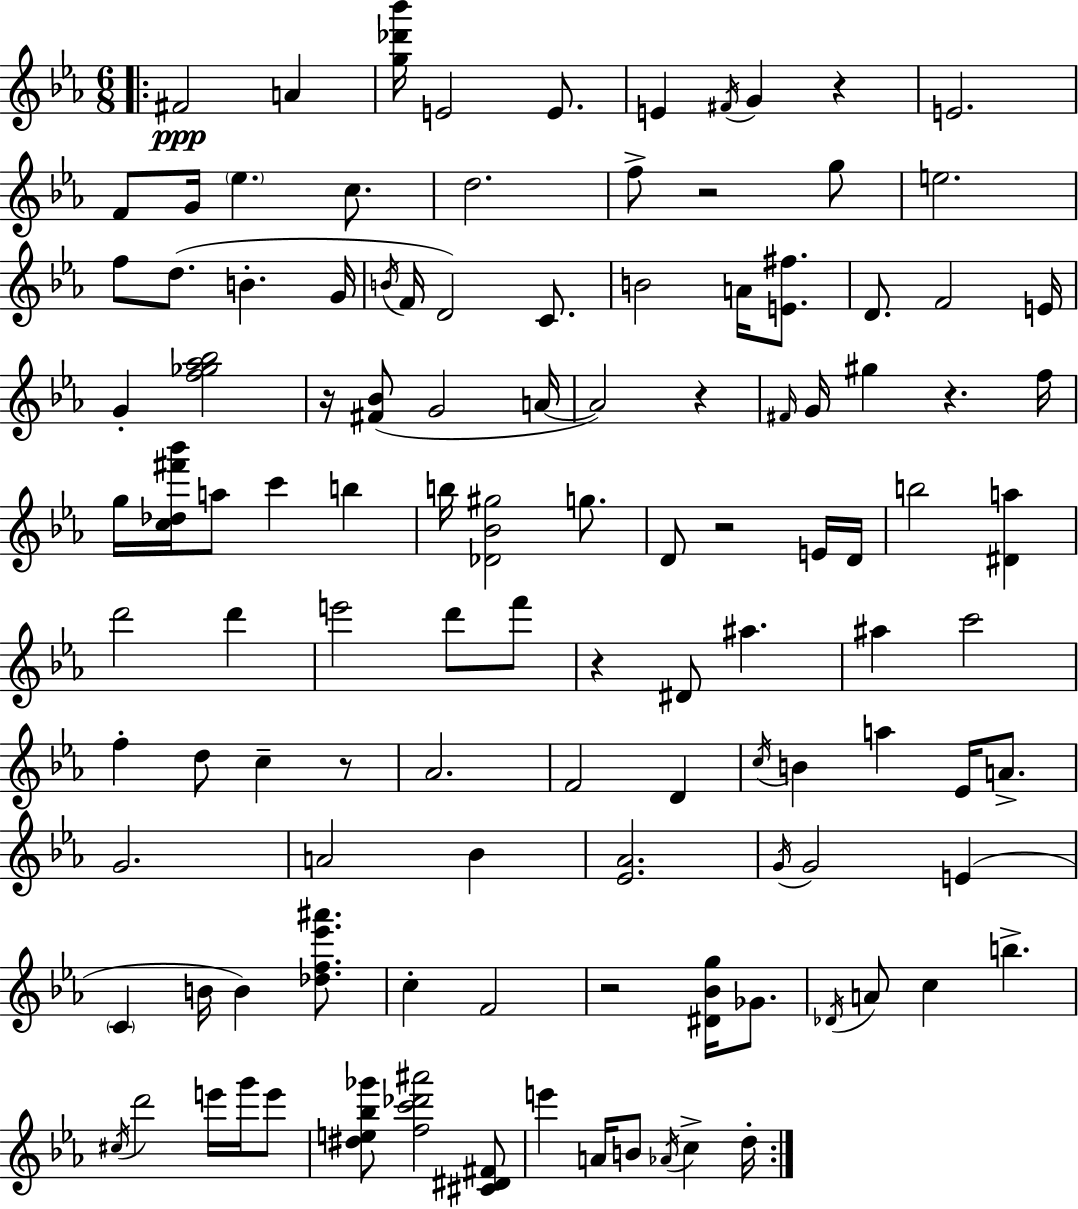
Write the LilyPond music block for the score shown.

{
  \clef treble
  \numericTimeSignature
  \time 6/8
  \key c \minor
  \repeat volta 2 { \bar ".|:" fis'2\ppp a'4 | <g'' des''' bes'''>16 e'2 e'8. | e'4 \acciaccatura { fis'16 } g'4 r4 | e'2. | \break f'8 g'16 \parenthesize ees''4. c''8. | d''2. | f''8-> r2 g''8 | e''2. | \break f''8 d''8.( b'4.-. g'16 | \acciaccatura { b'16 } f'16 d'2) c'8. | b'2 a'16 <e' fis''>8. | d'8. f'2 e'16 | \break g'4-. <f'' ges'' aes'' bes''>2 | r16 <fis' bes'>8( g'2 a'16~ | a'2) r4 | \grace { fis'16 } g'16 gis''4 r4. f''16 | \break g''16 <c'' des'' fis''' bes'''>16 a''8 c'''4 b''4 | b''16 <des' bes' gis''>2 g''8. | d'8 r2 e'16 d'16 | b''2 <dis' a''>4 | \break d'''2 d'''4 | e'''2 d'''8 f'''8 | r4 dis'8 ais''4. | ais''4 c'''2 | \break f''4-. d''8 c''4-- r8 | aes'2. | f'2 d'4 | \acciaccatura { c''16 } b'4 a''4 ees'16 a'8.-> | \break g'2. | a'2 bes'4 | <ees' aes'>2. | \acciaccatura { g'16 } g'2 e'4( | \break \parenthesize c'4 b'16 b'4) <des'' f'' ees''' ais'''>8. | c''4-. f'2 | r2 <dis' bes' g''>16 ges'8. | \acciaccatura { des'16 } a'8 c''4 b''4.-> | \break \acciaccatura { cis''16 } d'''2 e'''16 g'''16 e'''8 | <dis'' e'' bes'' ges'''>8 <f'' c''' des''' ais'''>2 <cis' dis' fis'>8 | e'''4 a'16 b'8 \acciaccatura { aes'16 } c''4-> d''16-. | }
}